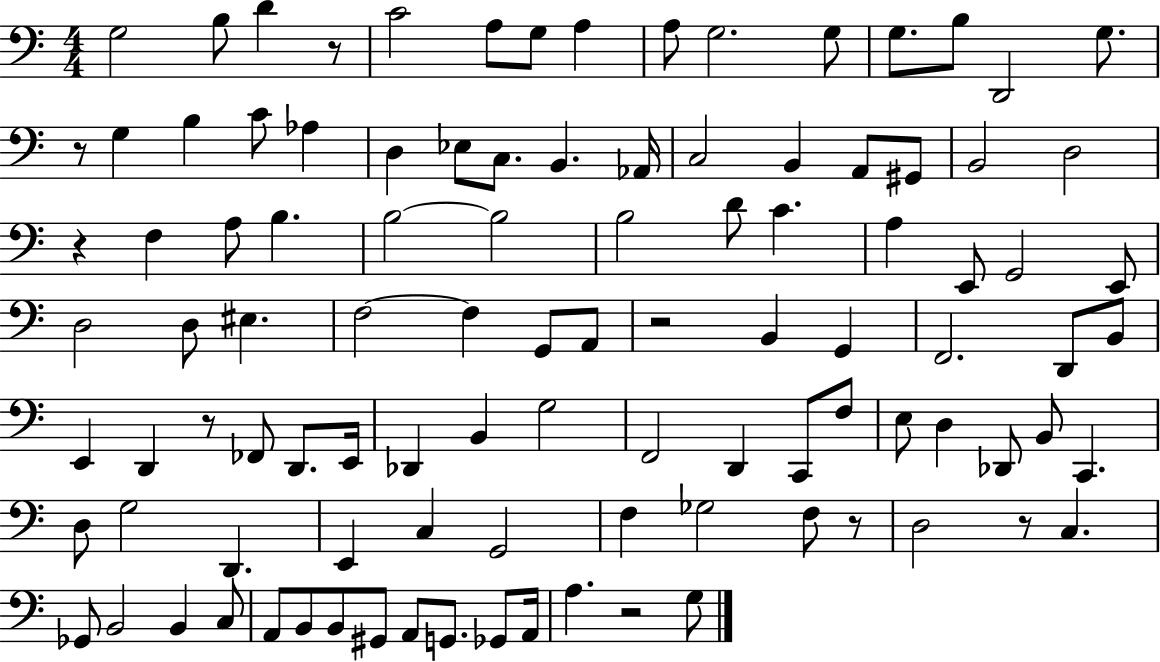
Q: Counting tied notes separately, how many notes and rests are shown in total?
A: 103